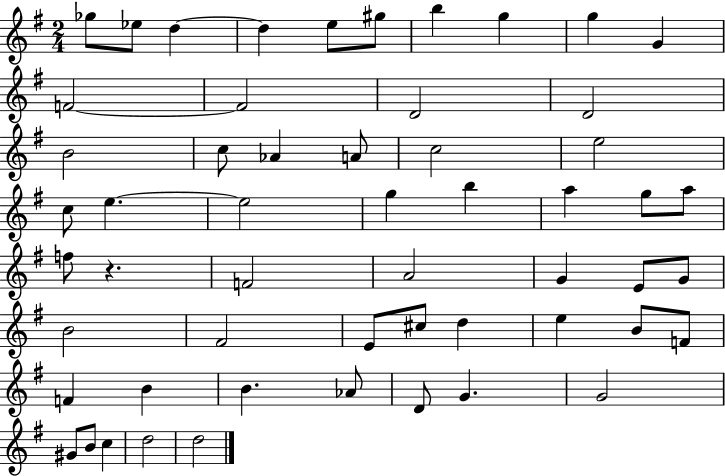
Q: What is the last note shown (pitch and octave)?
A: D5